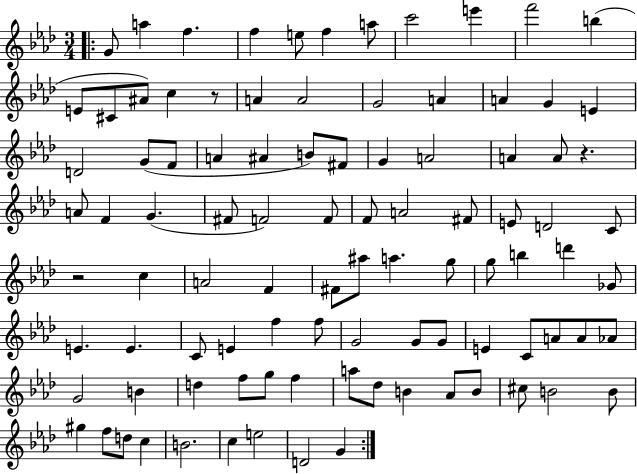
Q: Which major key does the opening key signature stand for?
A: Ab major